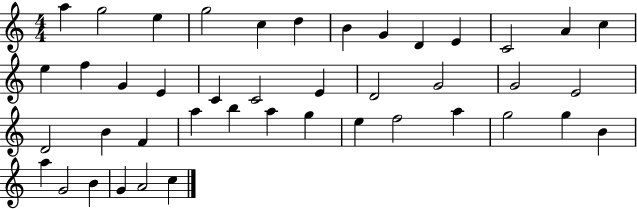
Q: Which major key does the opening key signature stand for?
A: C major